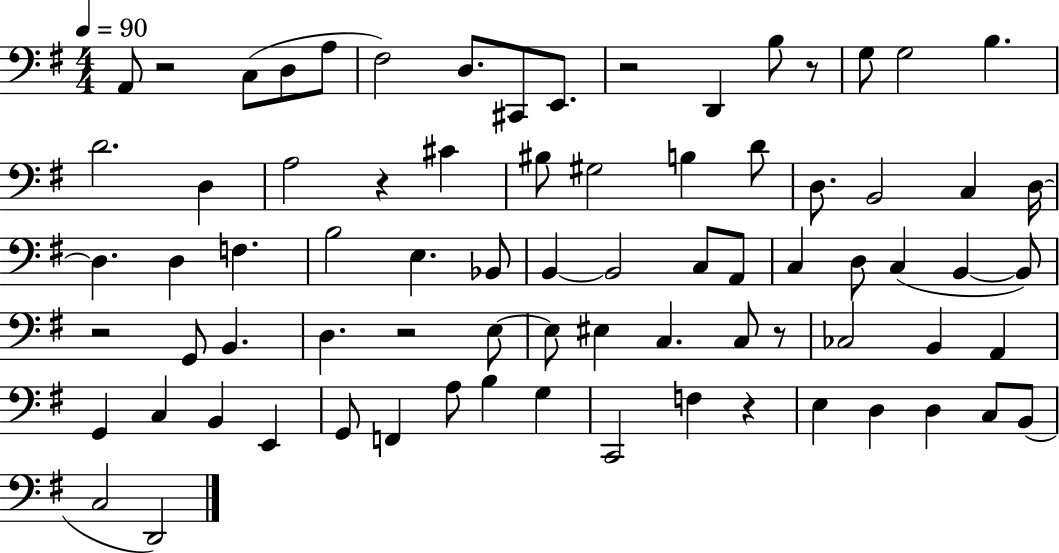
A2/e R/h C3/e D3/e A3/e F#3/h D3/e. C#2/e E2/e. R/h D2/q B3/e R/e G3/e G3/h B3/q. D4/h. D3/q A3/h R/q C#4/q B#3/e G#3/h B3/q D4/e D3/e. B2/h C3/q D3/s D3/q. D3/q F3/q. B3/h E3/q. Bb2/e B2/q B2/h C3/e A2/e C3/q D3/e C3/q B2/q B2/e R/h G2/e B2/q. D3/q. R/h E3/e E3/e E#3/q C3/q. C3/e R/e Cb3/h B2/q A2/q G2/q C3/q B2/q E2/q G2/e F2/q A3/e B3/q G3/q C2/h F3/q R/q E3/q D3/q D3/q C3/e B2/e C3/h D2/h